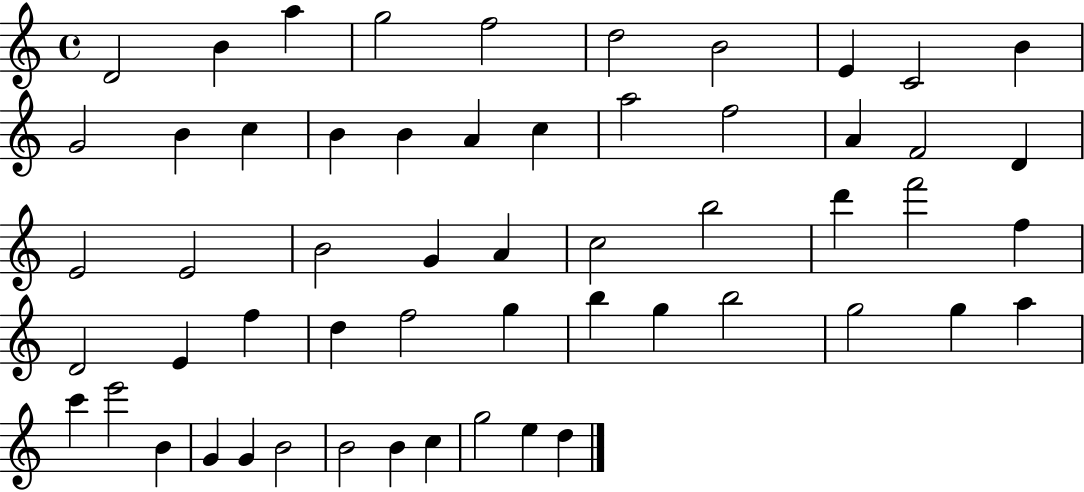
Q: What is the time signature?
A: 4/4